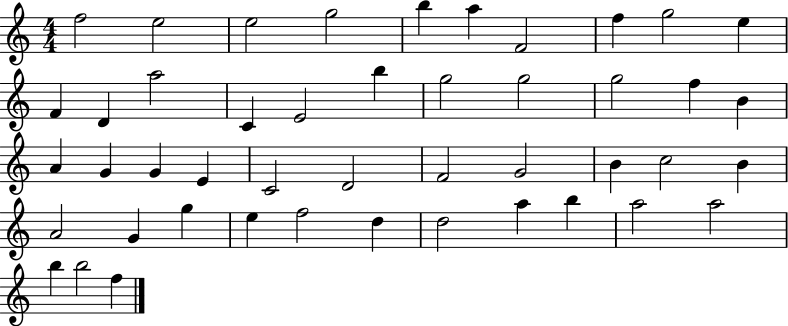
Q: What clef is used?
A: treble